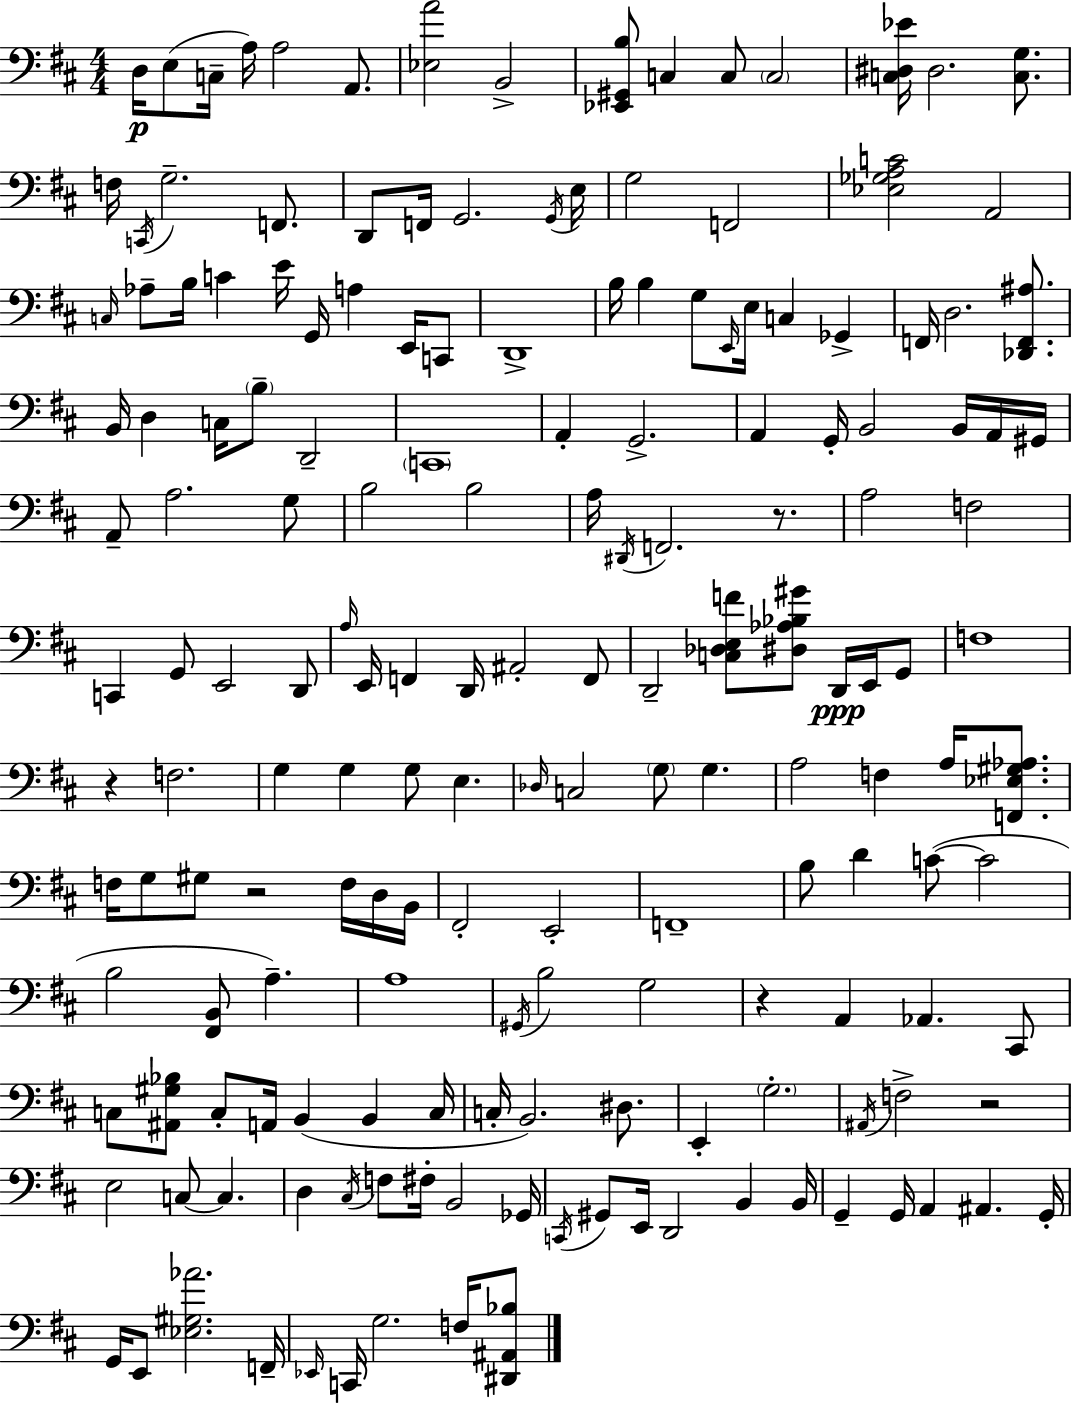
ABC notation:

X:1
T:
M:4/4
L:1/8
K:D clef=bass
!p!D,/2 (E, !tenuto!=C,/2 A,/2) A,4 A,,3/2 | [_E,A]4 !accent!B,,4 | [_E,,^G,,B,] =C,2 =C, =C,4 | [=C,^D,_E]/2 ^D,6 [=C,G,]3/2 |
=F,/2 {/=C,,/2} !tenuto!G,6 =F,,3/2 | D,, =F,,/2 G,,6 {/G,,/2} E,/2 | G,4 =F,,4 | [_E,_G,A,=C]4 A,,4 |
{=C,/2} !tenuto!_A, B,/2 =C2 E/2 G,,/2 =A,2 E,,/2 =C,, | !accent!D,,8 | B,/2 B,2 G, {E,,/2} E,/2 =C,2 !accent!_G,,2 | =F,,/2 D,6 [_D,,=F,,^A,]3/2 |
B,,/2 D,2 =C,/2 !tenuto!B, !tenuto!D,,4 | =C,,8 | .A,,2 !accent!G,,6 | A,,2 .G,,/2 B,,4 B,,/2 A,,/2 ^G,,/2 |
!tenuto!A,, A,6 G, | B,4 B,4 | A,/2 {/^D,,/2} =F,,6 z3/2 | A,4 =F,4 |
=C,,2 G,, E,,4 D,, | {A,/2} E,,/2 =F,,2 D,,/2 .^A,,4 =F,, | !tenuto!D,,4 [=C,_D,E,=F] [^D,_A,_B,^G] !ppp!=D,,/2 E,,/2 =G,, | =F,8 |
z2 =F,6 | G,2 G,2 G, E,3 | {_D,/2} =C,4 G, G,3 | A,4 =F,2 A,/2 [=F,,_E,^G,_A,]3/2 |
=F,/2 G, ^G, z4 =F,/2 D,/2 B,,/2 | .F,,4 .E,,4 | !tenuto!=F,,8 | B, D2 (=C- =C4 |
B,4 [F,,B,,] !tenuto!A,3) | A,8 | {/^G,,/2} B,4 =G,4 | z2 A,,2 _A,,3 C,, |
=C, [^A,,^G,_B,] .=C, =A,,/2 (=B,,2 =B,,2 =C,/2 | .=C,/2 B,,6) ^D,3/2 | .E,,2 .G,6 | {/^A,,/2} !accent!=F,4 z4 |
E,4 =C,- =C,3 | D,2 {/C,/2} =F, .^F,/2 B,,4 _G,,/2 | {/=C,,/2} ^G,, E,,/2 D,,4 B,,2 B,,/2 | !tenuto!G,,2 G,,/2 A,,2 ^A,,3 .G,,/2 |
G,,/2 E,, [_E,^G,_A]6 !tenuto!=F,,/2 | {_E,,/2} =C,,/2 G,6 =F,/2 [^D,,^A,,_B,] |]